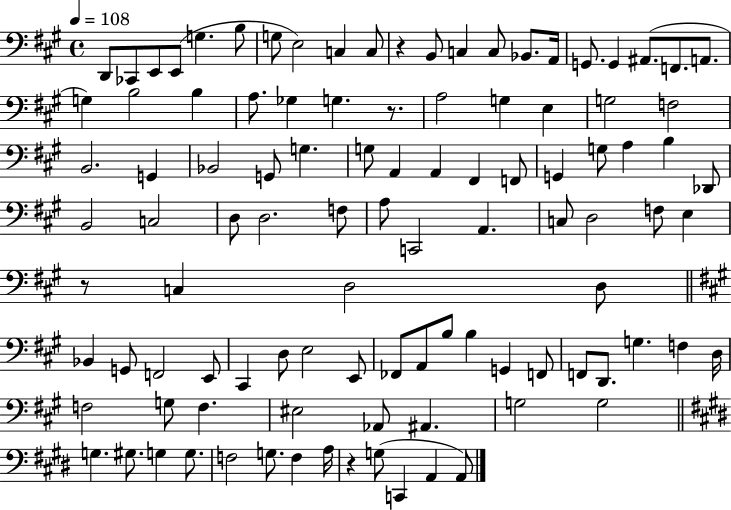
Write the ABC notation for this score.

X:1
T:
M:C
L:1/8
Q:1/4=108
K:A clef=bass
D,, _C,, E,, (E,, =G,3 B, | =G, E,4) =C,2 =C, | z2 B,, =C,2 =C, _B,,3/2 A,,/2 | =G,,3/2 =G,,2 (^A,,3/2 =F,,3/2 =A,,3/2 |
=G,2) B,4 B,2 | A,3/2 _G,2 =G,3 z3/2 | A,4 =G,2 E,2 | =G,4 =F,4 |
B,,6 =G,,2 | _B,,4 =G,, =G,3 | =G, A,,2 A,,2 F,,2 =F,, | =G,,2 =G, A,2 B,2 _D,, |
B,,4 =C,4 | D, D,6 =F, | A, =C,,4 A,,3 | =C, D,4 =F, E,2 |
z =C,2 D,4 D, ||
K:A clef=bass
_B,,2 =G,, =F,,4 E,, | C,,2 D, E,4 E,, | _F,, A,, B, B,2 =G,,2 =F,, | =F,, D,,3/2 =G,3 =F,2 D,/2 |
=F,4 =G, =F,3 | ^E,4 _A,, ^A,,3 | =G,4 =G,4 ||
K:E clef=bass
=G,3 ^G,3/2 =G,2 =G,3/2 | =F,4 =G,3/2 =F,2 A,/2 | z2 (=G, =C,,2 A,,2 A,,) |]